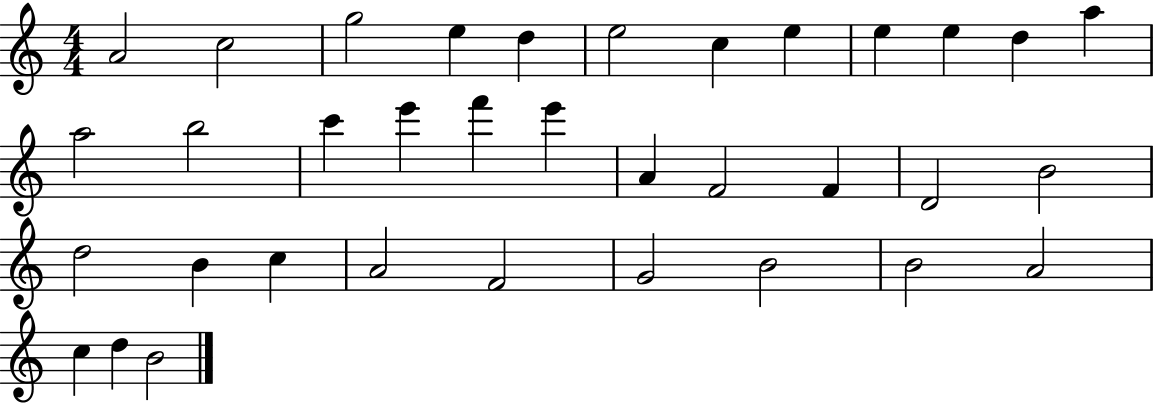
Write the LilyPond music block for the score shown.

{
  \clef treble
  \numericTimeSignature
  \time 4/4
  \key c \major
  a'2 c''2 | g''2 e''4 d''4 | e''2 c''4 e''4 | e''4 e''4 d''4 a''4 | \break a''2 b''2 | c'''4 e'''4 f'''4 e'''4 | a'4 f'2 f'4 | d'2 b'2 | \break d''2 b'4 c''4 | a'2 f'2 | g'2 b'2 | b'2 a'2 | \break c''4 d''4 b'2 | \bar "|."
}